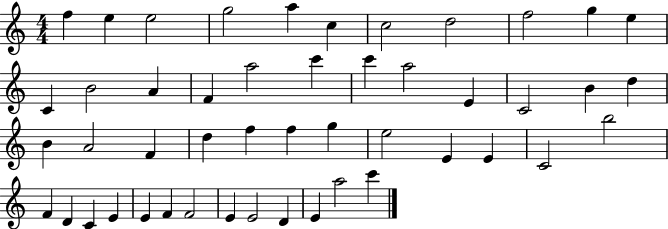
{
  \clef treble
  \numericTimeSignature
  \time 4/4
  \key c \major
  f''4 e''4 e''2 | g''2 a''4 c''4 | c''2 d''2 | f''2 g''4 e''4 | \break c'4 b'2 a'4 | f'4 a''2 c'''4 | c'''4 a''2 e'4 | c'2 b'4 d''4 | \break b'4 a'2 f'4 | d''4 f''4 f''4 g''4 | e''2 e'4 e'4 | c'2 b''2 | \break f'4 d'4 c'4 e'4 | e'4 f'4 f'2 | e'4 e'2 d'4 | e'4 a''2 c'''4 | \break \bar "|."
}